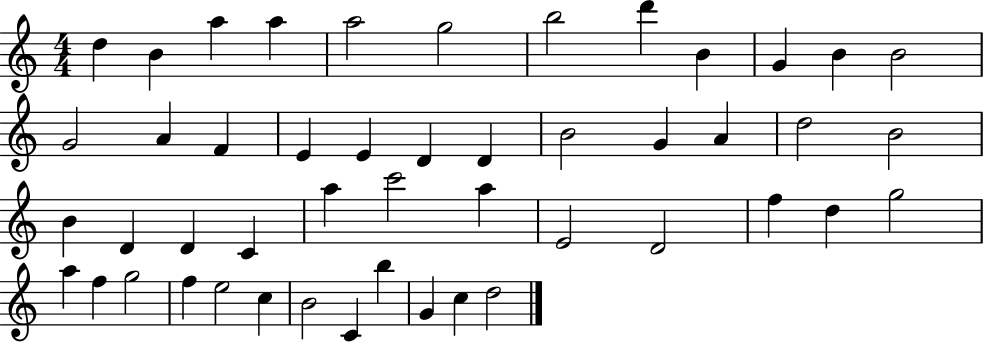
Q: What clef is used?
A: treble